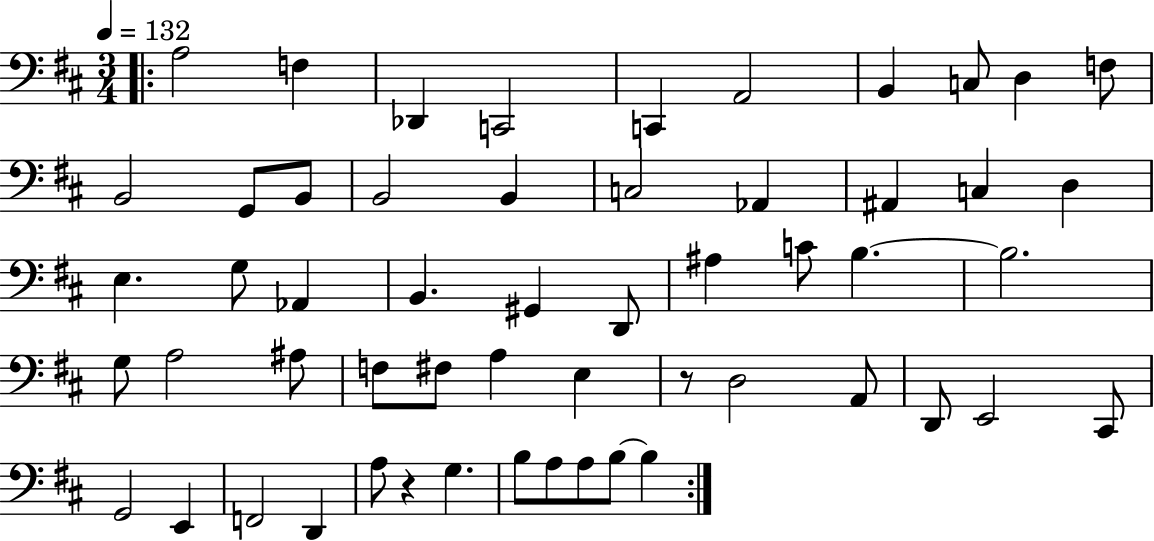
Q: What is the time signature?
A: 3/4